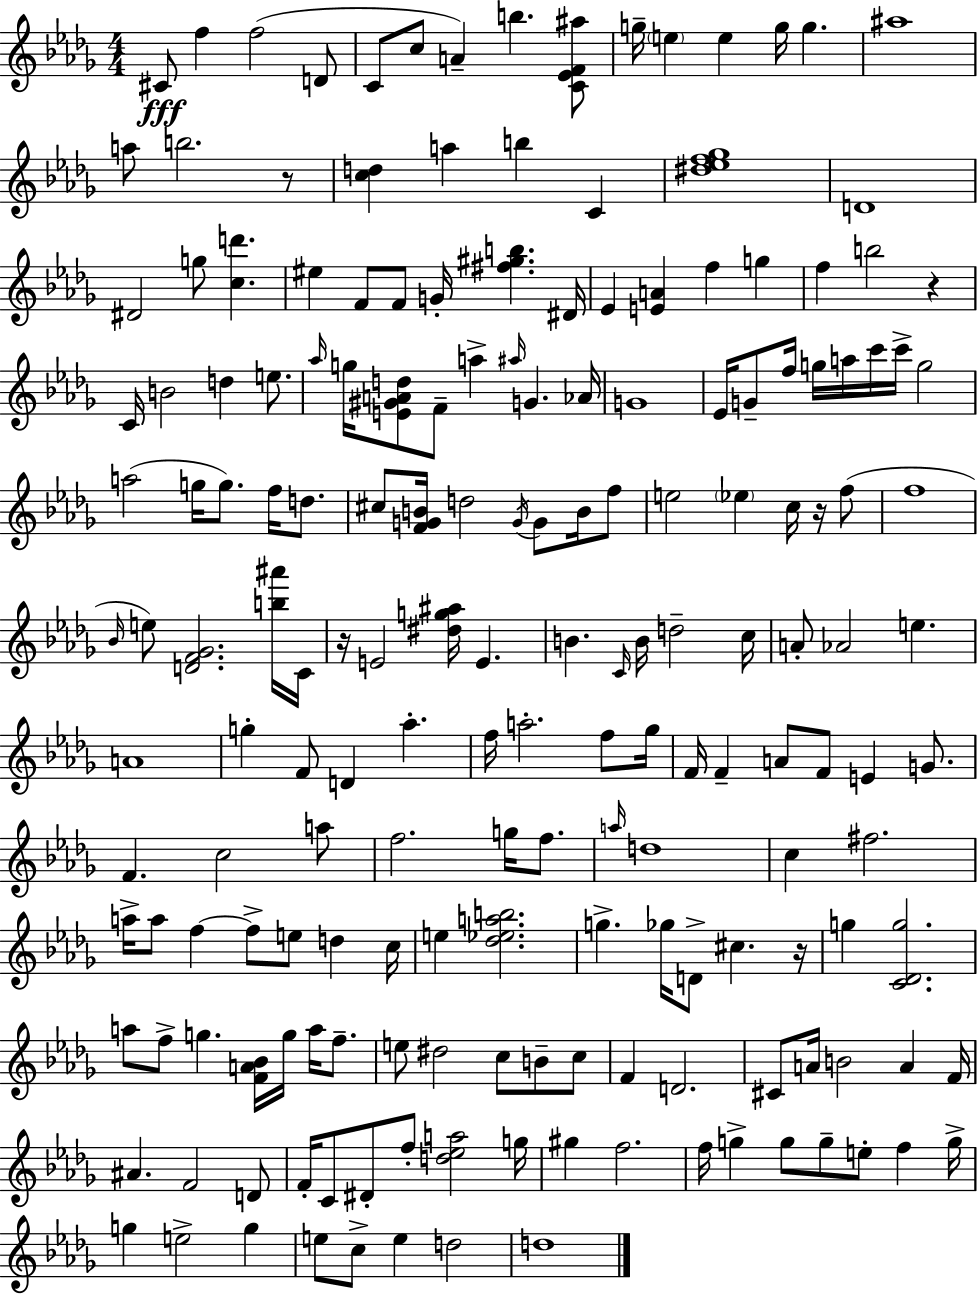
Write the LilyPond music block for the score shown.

{
  \clef treble
  \numericTimeSignature
  \time 4/4
  \key bes \minor
  cis'8\fff f''4 f''2( d'8 | c'8 c''8 a'4--) b''4. <c' ees' f' ais''>8 | g''16-- \parenthesize e''4 e''4 g''16 g''4. | ais''1 | \break a''8 b''2. r8 | <c'' d''>4 a''4 b''4 c'4 | <dis'' ees'' f'' ges''>1 | d'1 | \break dis'2 g''8 <c'' d'''>4. | eis''4 f'8 f'8 g'16-. <fis'' gis'' b''>4. dis'16 | ees'4 <e' a'>4 f''4 g''4 | f''4 b''2 r4 | \break c'16 b'2 d''4 e''8. | \grace { aes''16 } g''16 <e' gis' a' d''>8 f'8-- a''4-> \grace { ais''16 } g'4. aes'16 | g'1 | ees'16 g'8-- f''16 g''16 a''16 c'''16 c'''16-> g''2 | \break a''2( g''16 g''8.) f''16 d''8. | cis''8 <f' g' b'>16 d''2 \acciaccatura { g'16 } g'8 b'16 f''8 | e''2 \parenthesize ees''4 c''16 r16 f''8( | f''1 | \break \grace { bes'16 }) e''8 <d' f' ges'>2. <b'' ais'''>16 c'16 | r16 e'2 <dis'' g'' ais''>16 e'4. | b'4. \grace { c'16 } b'16 d''2-- c''16 | a'8-. aes'2 e''4. | \break a'1 | g''4-. f'8 d'4 aes''4.-. | f''16 a''2.-. f''8 ges''16 | f'16 f'4-- a'8 f'8 e'4 g'8. | \break f'4. c''2 a''8 | f''2. g''16 f''8. | \grace { a''16 } d''1 | c''4 fis''2. | \break a''16-> a''8 f''4~ f''8-> e''8 d''4 c''16 | e''4 <des'' ees'' a'' b''>2. | g''4.-> ges''16 d'8-> cis''4. r16 | g''4 <c' des' g''>2. | \break a''8 f''8-> g''4. <f' a' bes'>16 g''16 a''16 f''8.-- | e''8 dis''2 c''8 b'8-- c''8 | f'4 d'2. | cis'8 a'16 b'2 a'4 f'16 | \break ais'4. f'2 d'8 | f'16-. c'8 dis'8-. f''8-. <d'' ees'' a''>2 g''16 | gis''4 f''2. | f''16 g''4-> g''8 g''8-- e''8-. f''4 g''16-> | \break g''4 e''2-> g''4 | e''8 c''8-> e''4 d''2 | d''1 | \bar "|."
}